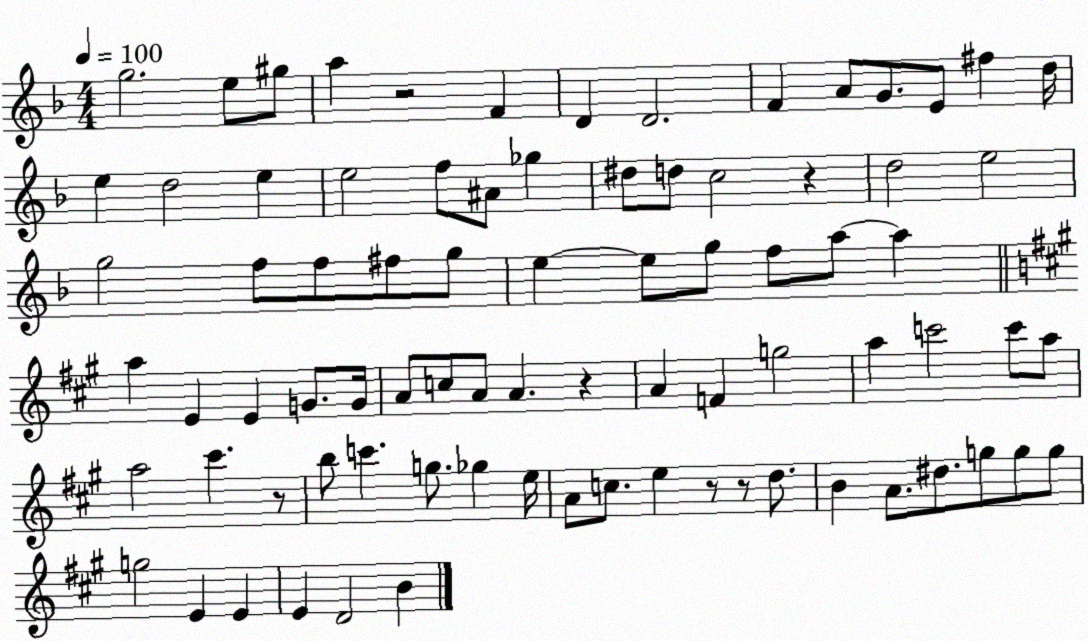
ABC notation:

X:1
T:
M:4/4
L:1/8
Q:1/4=100
K:F
g6 e ^g | a2 z4 F2 | D2 D6 | F2 A G3/2 E ^f2 d/2 |
e2 d4 e2 | e4 f ^A _g2 | ^d =d c4 z2 | d4 e4 |
g4 f f ^f g | e2- e g f a- a2 ||
K:A
a2 E2 E2 =G3/2 =G/2 | A =c A A3 z2 | A2 =F2 =g4 | a2 =c'4 =c' a |
a4 c'3 z | b =c'3 =g3/2 _g2 e/2 | A =c3/2 e2 z z d3/2 | B2 A3/2 ^d3/2 =g =g =g |
=g4 E2 E2 | E2 D4 B2 |]